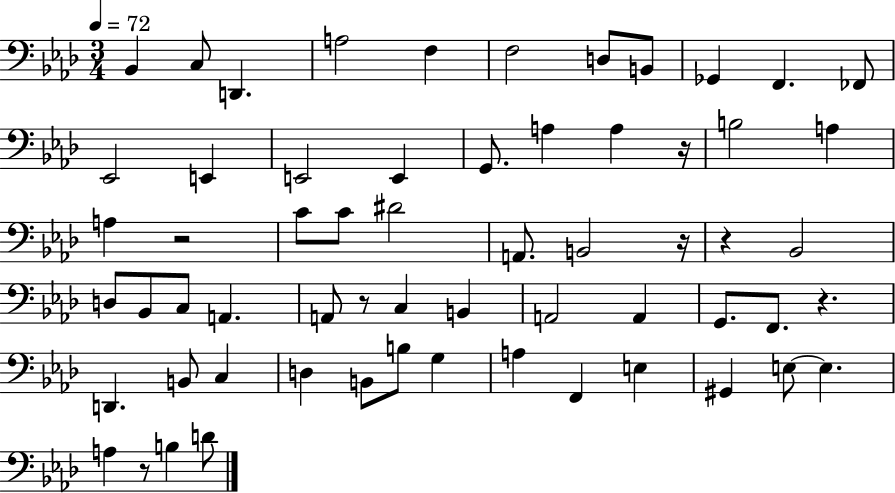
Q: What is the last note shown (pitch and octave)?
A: D4